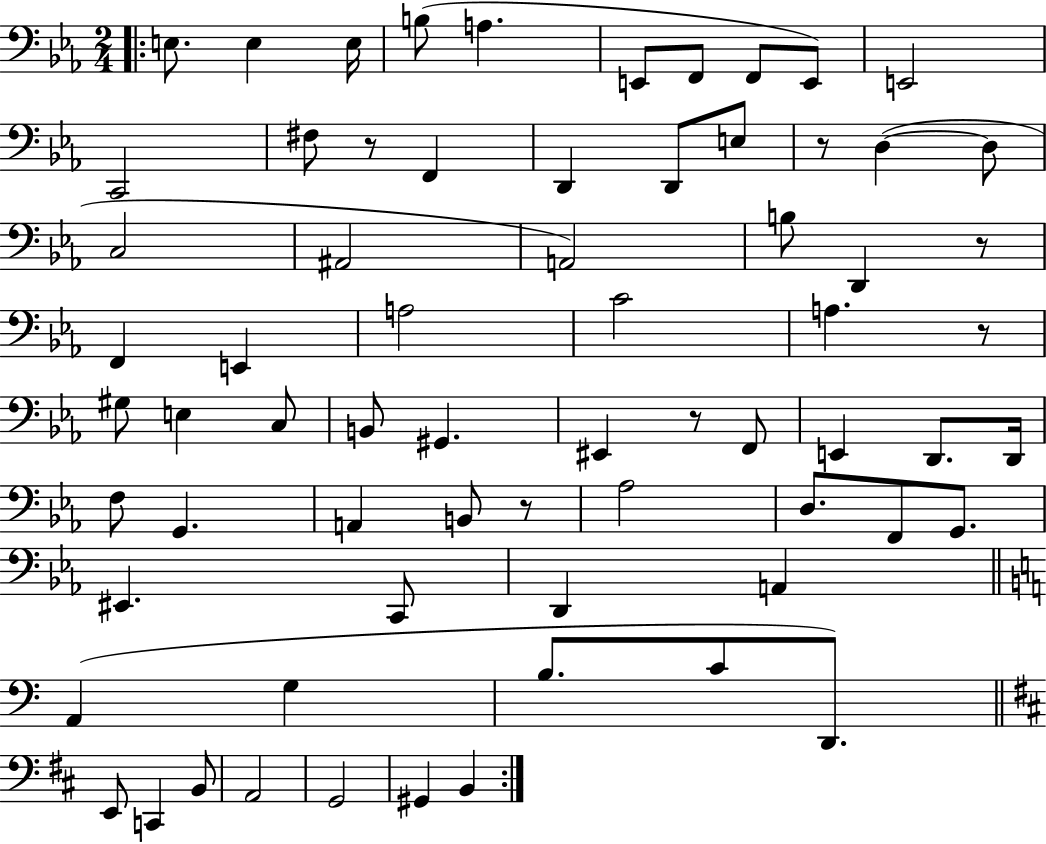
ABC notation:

X:1
T:
M:2/4
L:1/8
K:Eb clef=bass
|: =E,3/2 =E,2 =E,/2 | (=B, =A,3 | =E,, F,, F,, =E,,) | =E,,4 |
C,,4 | ^F, z =F,,2 | D,,2 D,, =E, | z (D,2- D, |
C,4 | ^A,,4 | =A,,4) | =B, D,,2 z |
F,,2 =E,,2 | =A,4 | C4 | =A,3 z |
^G, =E,2 C, | =B,, ^G,,3 | ^E,,2 z F,, | =E,,2 D,,3/2 D,,/2 |
F, G,,3 | =A,,2 =B,, z | A,4 | D,3/2 F,, G,,3/2 |
^E,,3 C,, | D,,2 =A,,2 ||
K:C clef=bass
(A,,2 G,2 | B,3/2 C D,,3/2) ||
K:Bm clef=bass
E,, =C,,2 B,, | A,,4 | G,,4 | ^G,,2 B,,2 :|